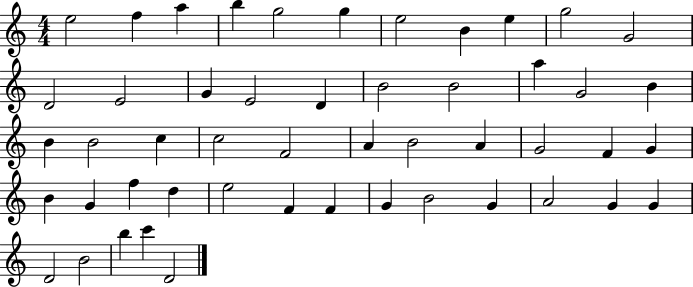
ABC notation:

X:1
T:
M:4/4
L:1/8
K:C
e4 f2 a2 | b2 g4 g2 | e4 B2 e2 | g4 G4 |
D4 E4 | G2 E4 D2 | B4 B4 | a2 G4 B2 |
B2 B4 c2 | c4 F4 | A2 B4 A2 | G4 F2 G2 |
B2 G2 f2 d2 | e4 F2 F2 | G2 B4 G2 | A4 G2 G2 |
D4 B4 | b2 c'2 D4 |]